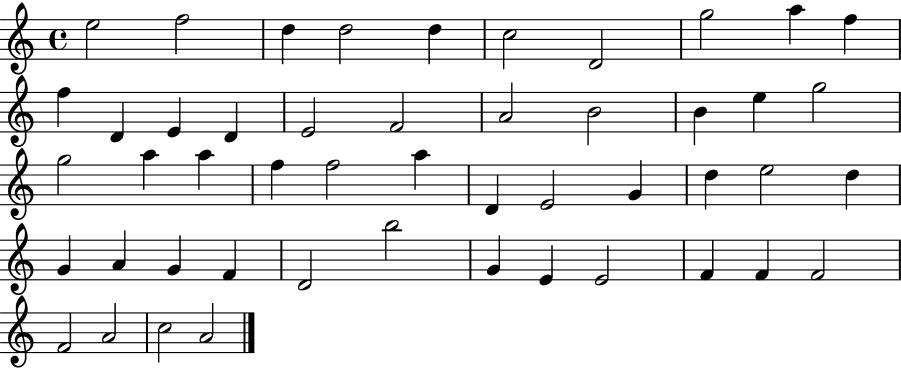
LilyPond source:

{
  \clef treble
  \time 4/4
  \defaultTimeSignature
  \key c \major
  e''2 f''2 | d''4 d''2 d''4 | c''2 d'2 | g''2 a''4 f''4 | \break f''4 d'4 e'4 d'4 | e'2 f'2 | a'2 b'2 | b'4 e''4 g''2 | \break g''2 a''4 a''4 | f''4 f''2 a''4 | d'4 e'2 g'4 | d''4 e''2 d''4 | \break g'4 a'4 g'4 f'4 | d'2 b''2 | g'4 e'4 e'2 | f'4 f'4 f'2 | \break f'2 a'2 | c''2 a'2 | \bar "|."
}